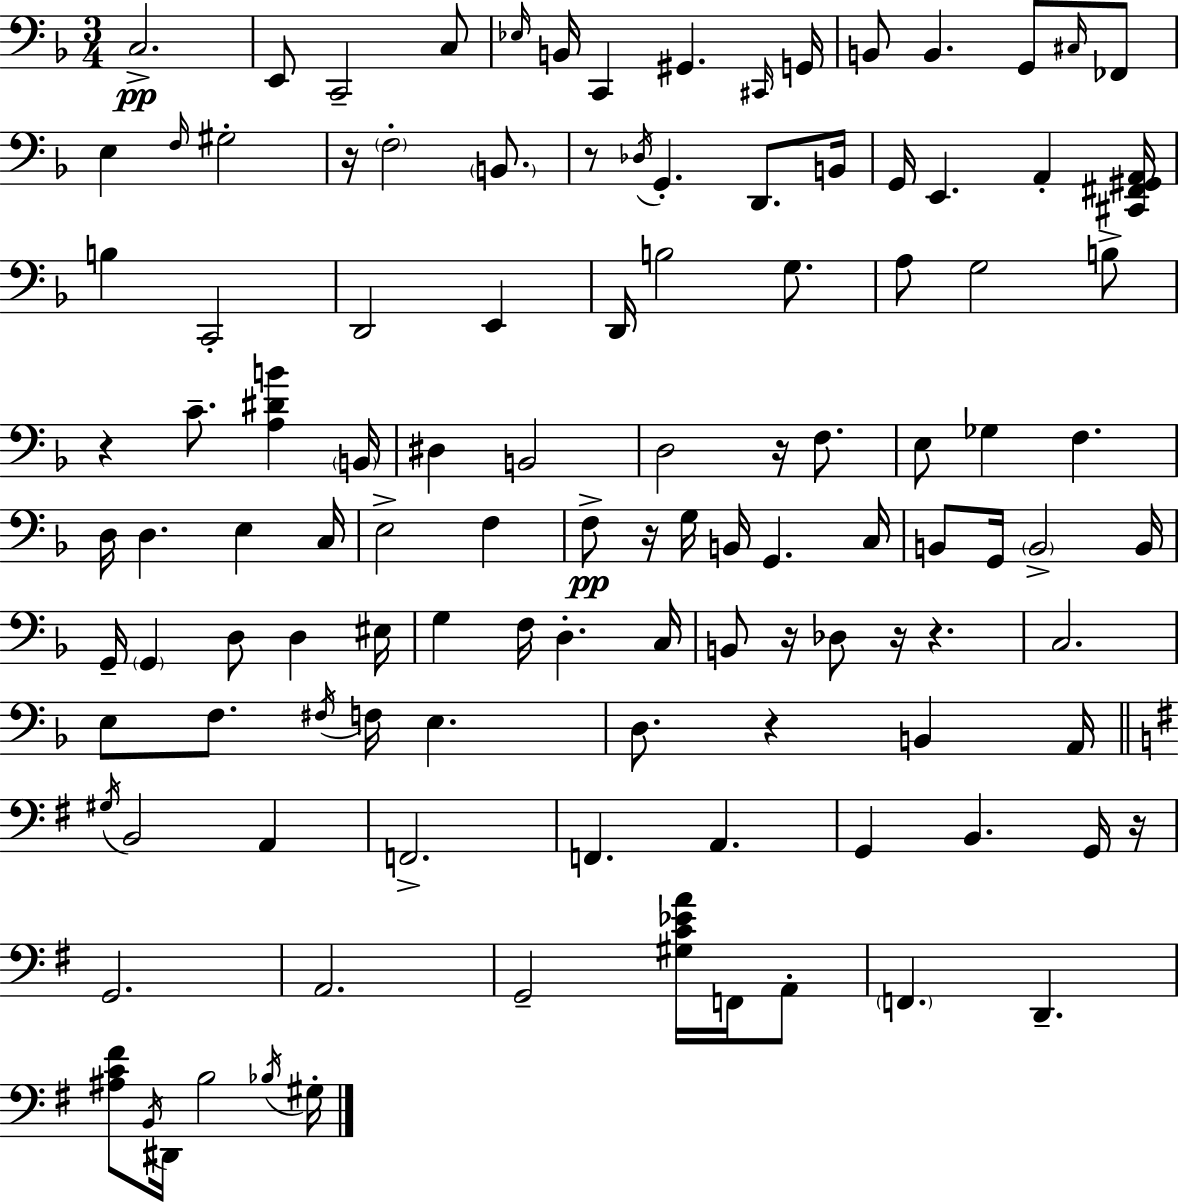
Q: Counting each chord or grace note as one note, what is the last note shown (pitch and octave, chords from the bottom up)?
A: G#3